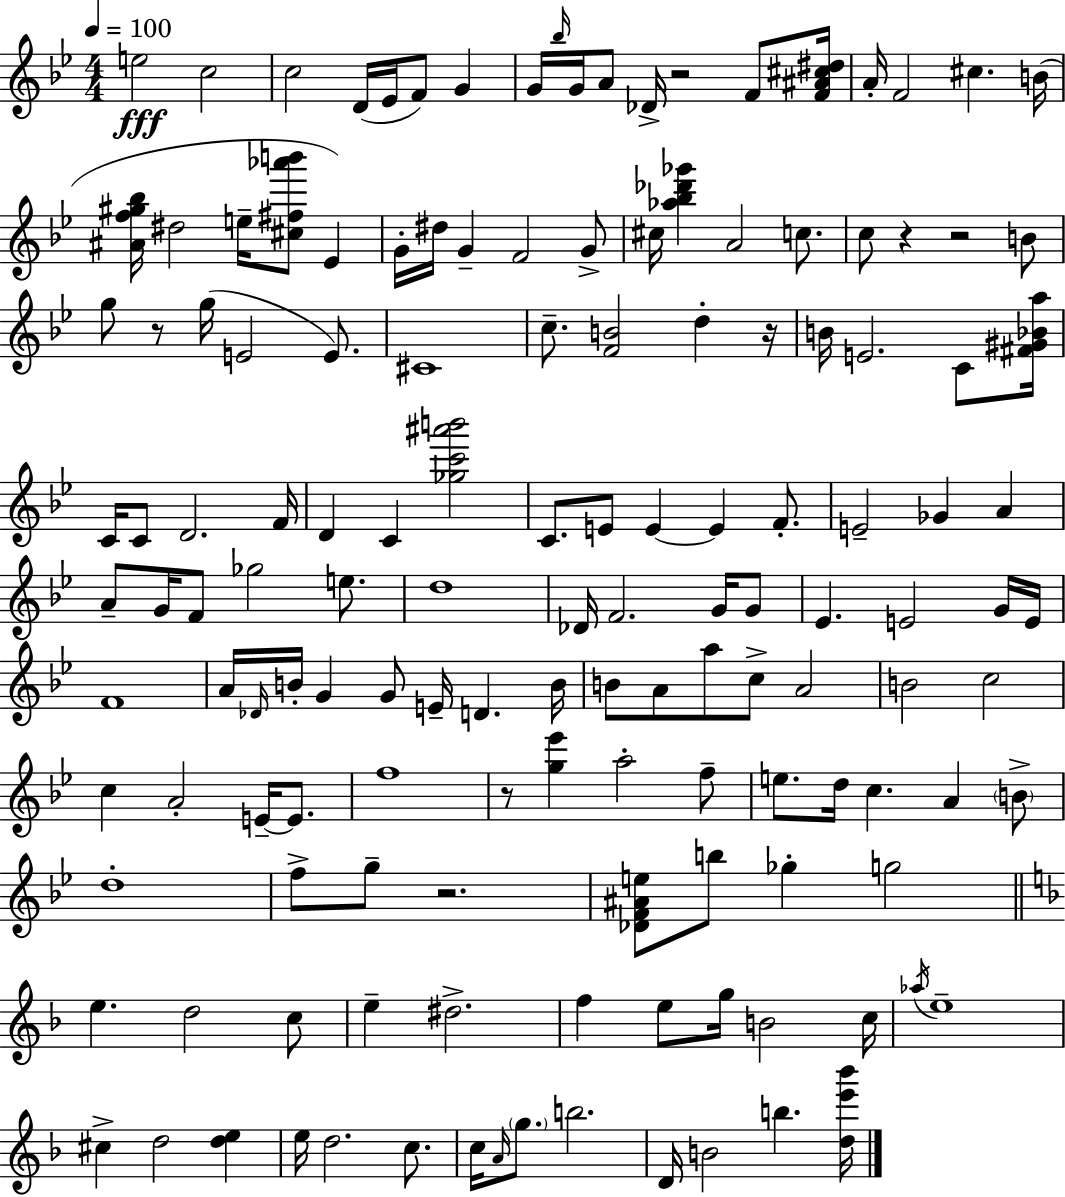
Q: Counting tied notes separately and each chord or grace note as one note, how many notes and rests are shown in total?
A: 144